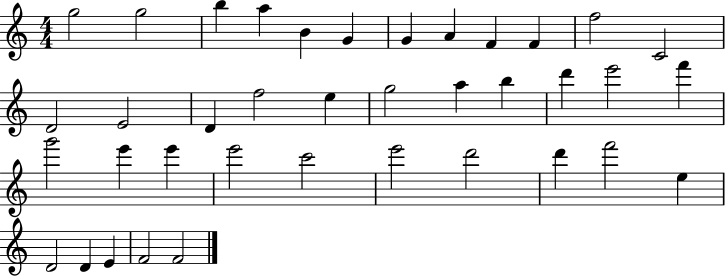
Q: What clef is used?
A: treble